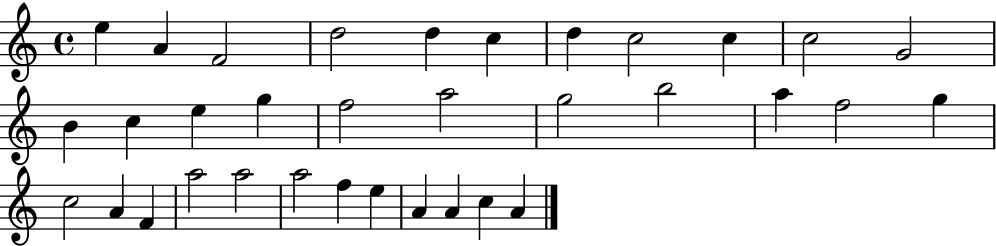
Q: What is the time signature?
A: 4/4